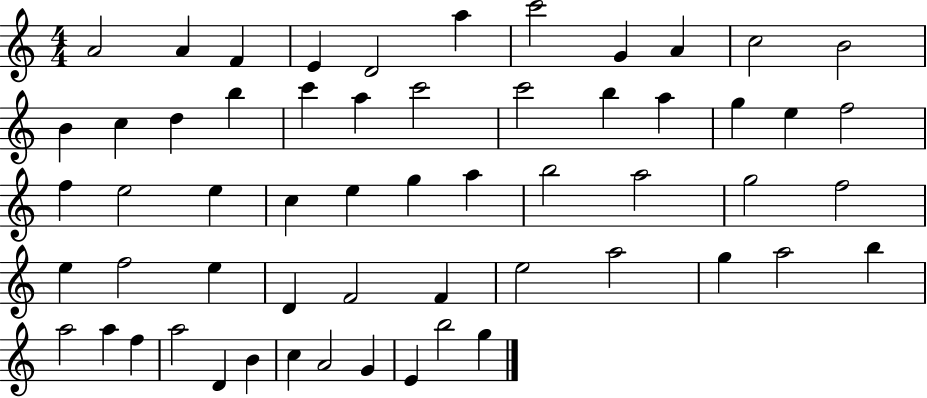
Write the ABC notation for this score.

X:1
T:
M:4/4
L:1/8
K:C
A4 A2 F2 | E2 D4 a2 | c'4 G2 A2 | c4 B4 |
B2 c2 d2 b2 | c'2 a2 c'4 | c'4 b2 a2 | g2 e2 f4 |
f2 e4 e2 | c2 e2 g2 a2 | b4 a4 | g4 f4 |
e2 f4 e2 | D2 F4 F2 | e4 a4 | g2 a4 b2 |
a4 a2 f2 | a4 D2 B2 | c2 A4 G2 | E2 b4 g2 |]